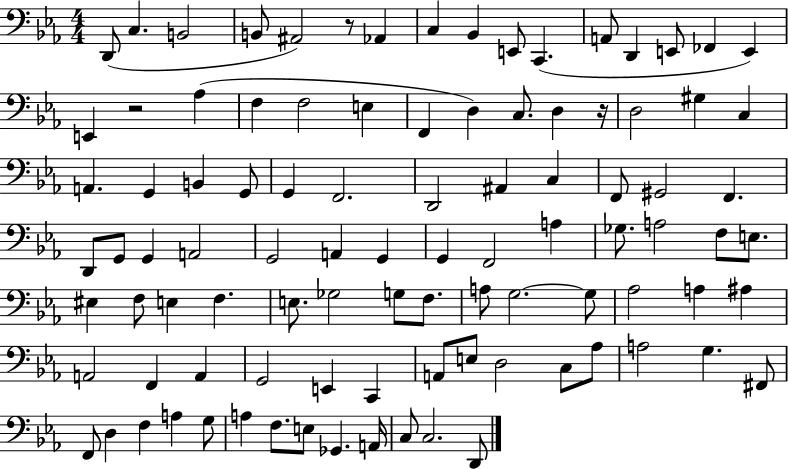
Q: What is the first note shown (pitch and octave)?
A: D2